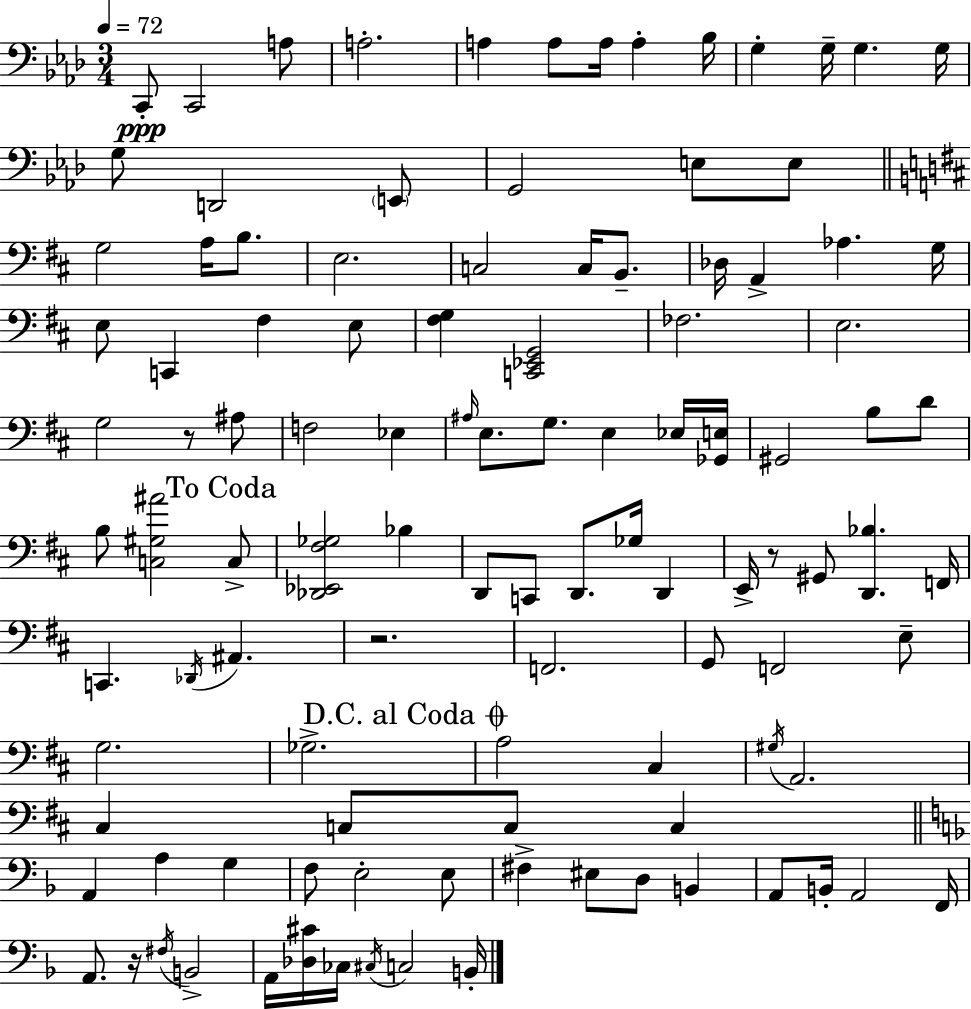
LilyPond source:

{
  \clef bass
  \numericTimeSignature
  \time 3/4
  \key f \minor
  \tempo 4 = 72
  c,8-.\ppp c,2 a8 | a2.-. | a4 a8 a16 a4-. bes16 | g4-. g16-- g4. g16 | \break g8 d,2 \parenthesize e,8 | g,2 e8 e8 | \bar "||" \break \key d \major g2 a16 b8. | e2. | c2 c16 b,8.-- | des16 a,4-> aes4. g16 | \break e8 c,4 fis4 e8 | <fis g>4 <c, ees, g,>2 | fes2. | e2. | \break g2 r8 ais8 | f2 ees4 | \grace { ais16 } e8. g8. e4 ees16 <ges, e>16 | gis,2 b8 d'8 | \break b8 <c gis ais'>2 c8-> | \once \override Score.RehearsalMark.break-visibility = #begin-of-line-invisible \once \override Score.RehearsalMark.self-alignment-X = #RIGHT \mark "To Coda" <des, ees, fis ges>2 bes4 | d,8 c,8 d,8. ges16 d,4 | e,16-> r8 gis,8 <d, bes>4. f,16 | \break c,4. \acciaccatura { des,16 } ais,4. | r2. | f,2. | g,8 f,2 e8-- | \break g2. | ges2.-> | \once \override Score.RehearsalMark.break-visibility = #begin-of-line-invisible \once \override Score.RehearsalMark.self-alignment-X = #RIGHT \mark "D.C. al Coda" <>^\markup { \musicglyph "scripts.coda" } a2 cis4 | \acciaccatura { gis16 } a,2. | \break cis4 c8 c8 c4 | \bar "||" \break \key d \minor a,4 a4 g4 | f8 e2-. e8 | fis4-> eis8 d8 b,4 | a,8 b,16-. a,2 f,16 | \break a,8. r16 \acciaccatura { fis16 } b,2-> | a,16 <des cis'>16 ces16 \acciaccatura { cis16 } c2 b,16-. | \bar "|."
}